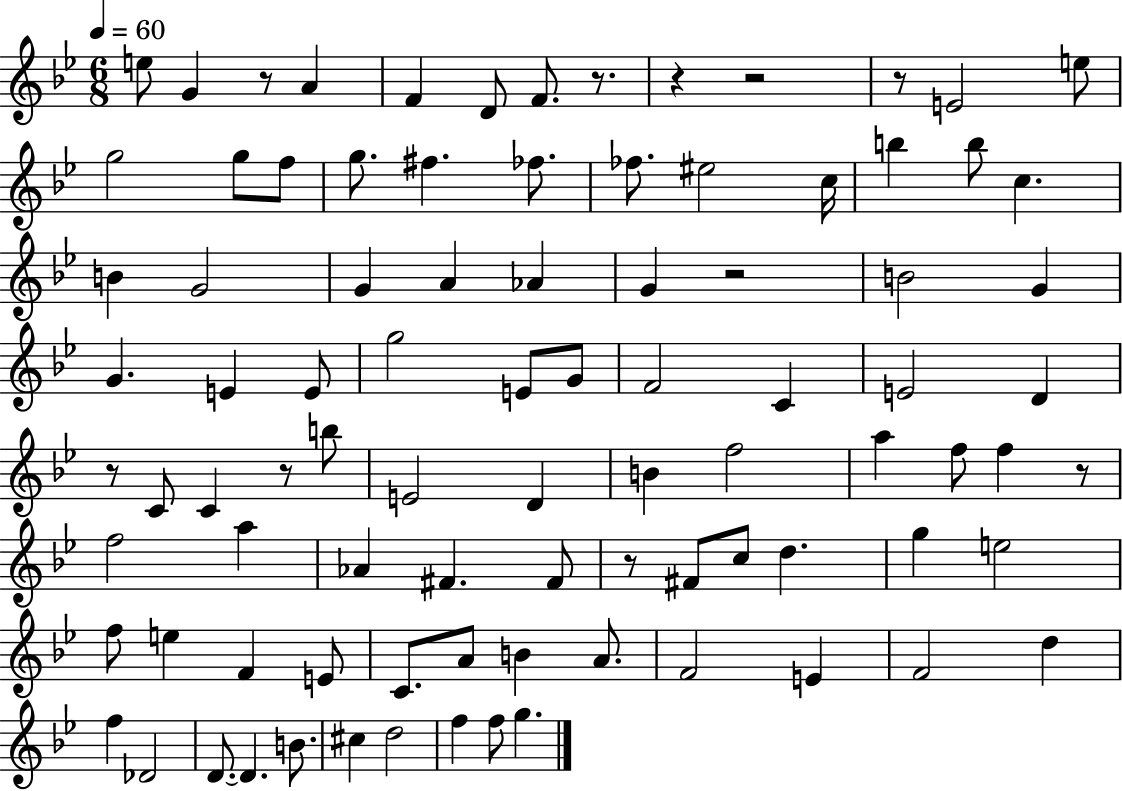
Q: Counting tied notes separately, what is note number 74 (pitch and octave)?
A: D4